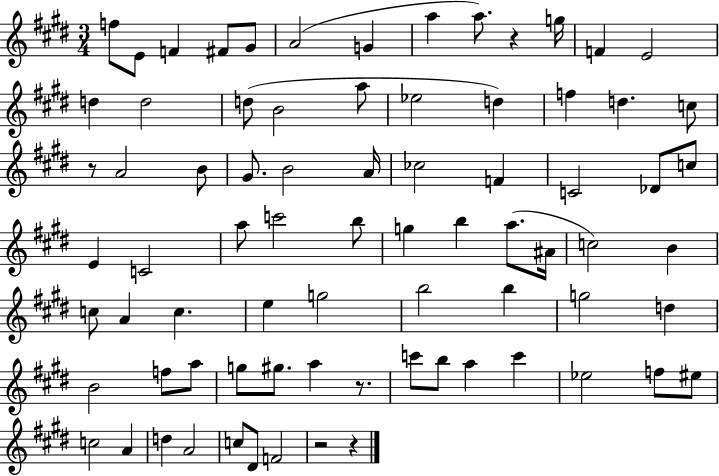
X:1
T:
M:3/4
L:1/8
K:E
=f E =F2 ^F G | (A4 =G2 | a2 a3/2) z2 =g/2 | =F2 E4 |
=d2 =d4 | (=d B4 a | _e4 =d2) | =f2 =d3 =c |
z A4 B | G3/2 B4 A/2 | _c4 =F2 | =C4 _D =c |
E2 =C4 | a =c'4 b | =g2 b2 (a3/2 ^A/2 | =c4) B2 |
=c A2 =c3 | e2 =g4 | b4 b2 | =g4 =d2 |
B4 =f a | =g ^g3/2 a2 z3/2 | =c' b a2 =c'2 | _e4 =f ^e |
=c4 A2 | =d2 A4 | =c D =F4 | z4 z2 |]